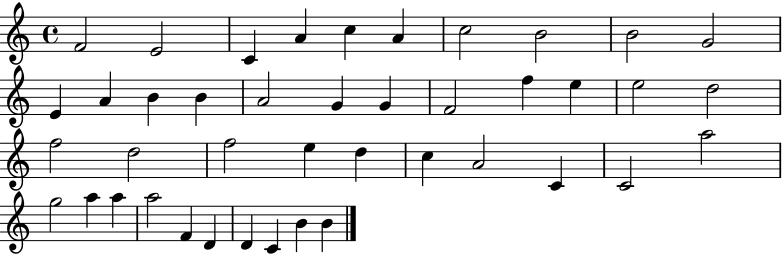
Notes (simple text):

F4/h E4/h C4/q A4/q C5/q A4/q C5/h B4/h B4/h G4/h E4/q A4/q B4/q B4/q A4/h G4/q G4/q F4/h F5/q E5/q E5/h D5/h F5/h D5/h F5/h E5/q D5/q C5/q A4/h C4/q C4/h A5/h G5/h A5/q A5/q A5/h F4/q D4/q D4/q C4/q B4/q B4/q